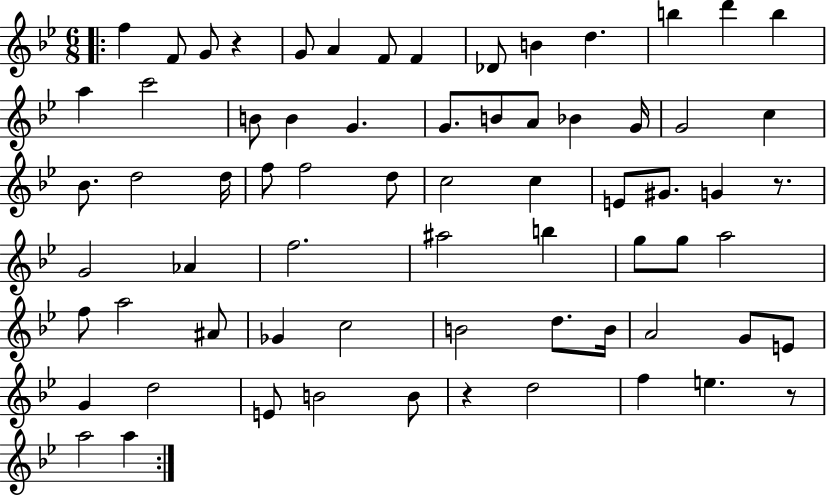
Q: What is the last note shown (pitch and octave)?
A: A5